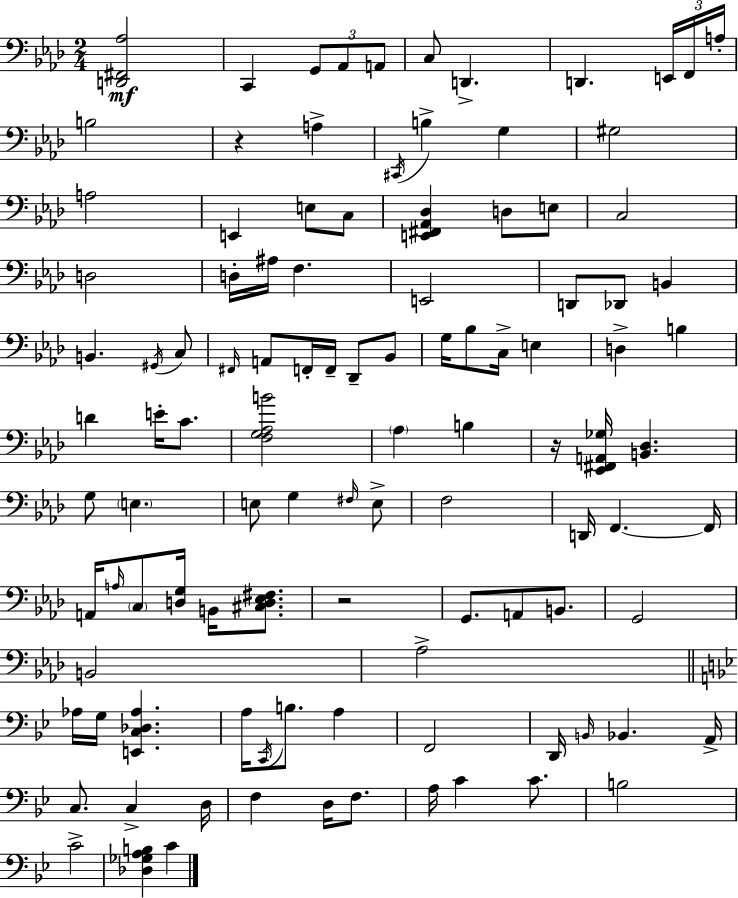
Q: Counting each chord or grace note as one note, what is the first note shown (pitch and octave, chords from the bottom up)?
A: [D2,F#2,Ab3]